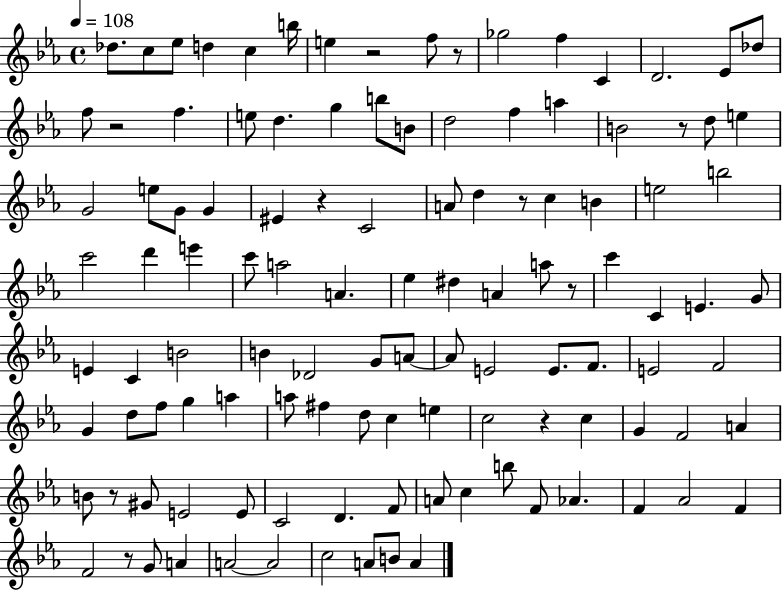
Db5/e. C5/e Eb5/e D5/q C5/q B5/s E5/q R/h F5/e R/e Gb5/h F5/q C4/q D4/h. Eb4/e Db5/e F5/e R/h F5/q. E5/e D5/q. G5/q B5/e B4/e D5/h F5/q A5/q B4/h R/e D5/e E5/q G4/h E5/e G4/e G4/q E#4/q R/q C4/h A4/e D5/q R/e C5/q B4/q E5/h B5/h C6/h D6/q E6/q C6/e A5/h A4/q. Eb5/q D#5/q A4/q A5/e R/e C6/q C4/q E4/q. G4/e E4/q C4/q B4/h B4/q Db4/h G4/e A4/e A4/e E4/h E4/e. F4/e. E4/h F4/h G4/q D5/e F5/e G5/q A5/q A5/e F#5/q D5/e C5/q E5/q C5/h R/q C5/q G4/q F4/h A4/q B4/e R/e G#4/e E4/h E4/e C4/h D4/q. F4/e A4/e C5/q B5/e F4/e Ab4/q. F4/q Ab4/h F4/q F4/h R/e G4/e A4/q A4/h A4/h C5/h A4/e B4/e A4/q